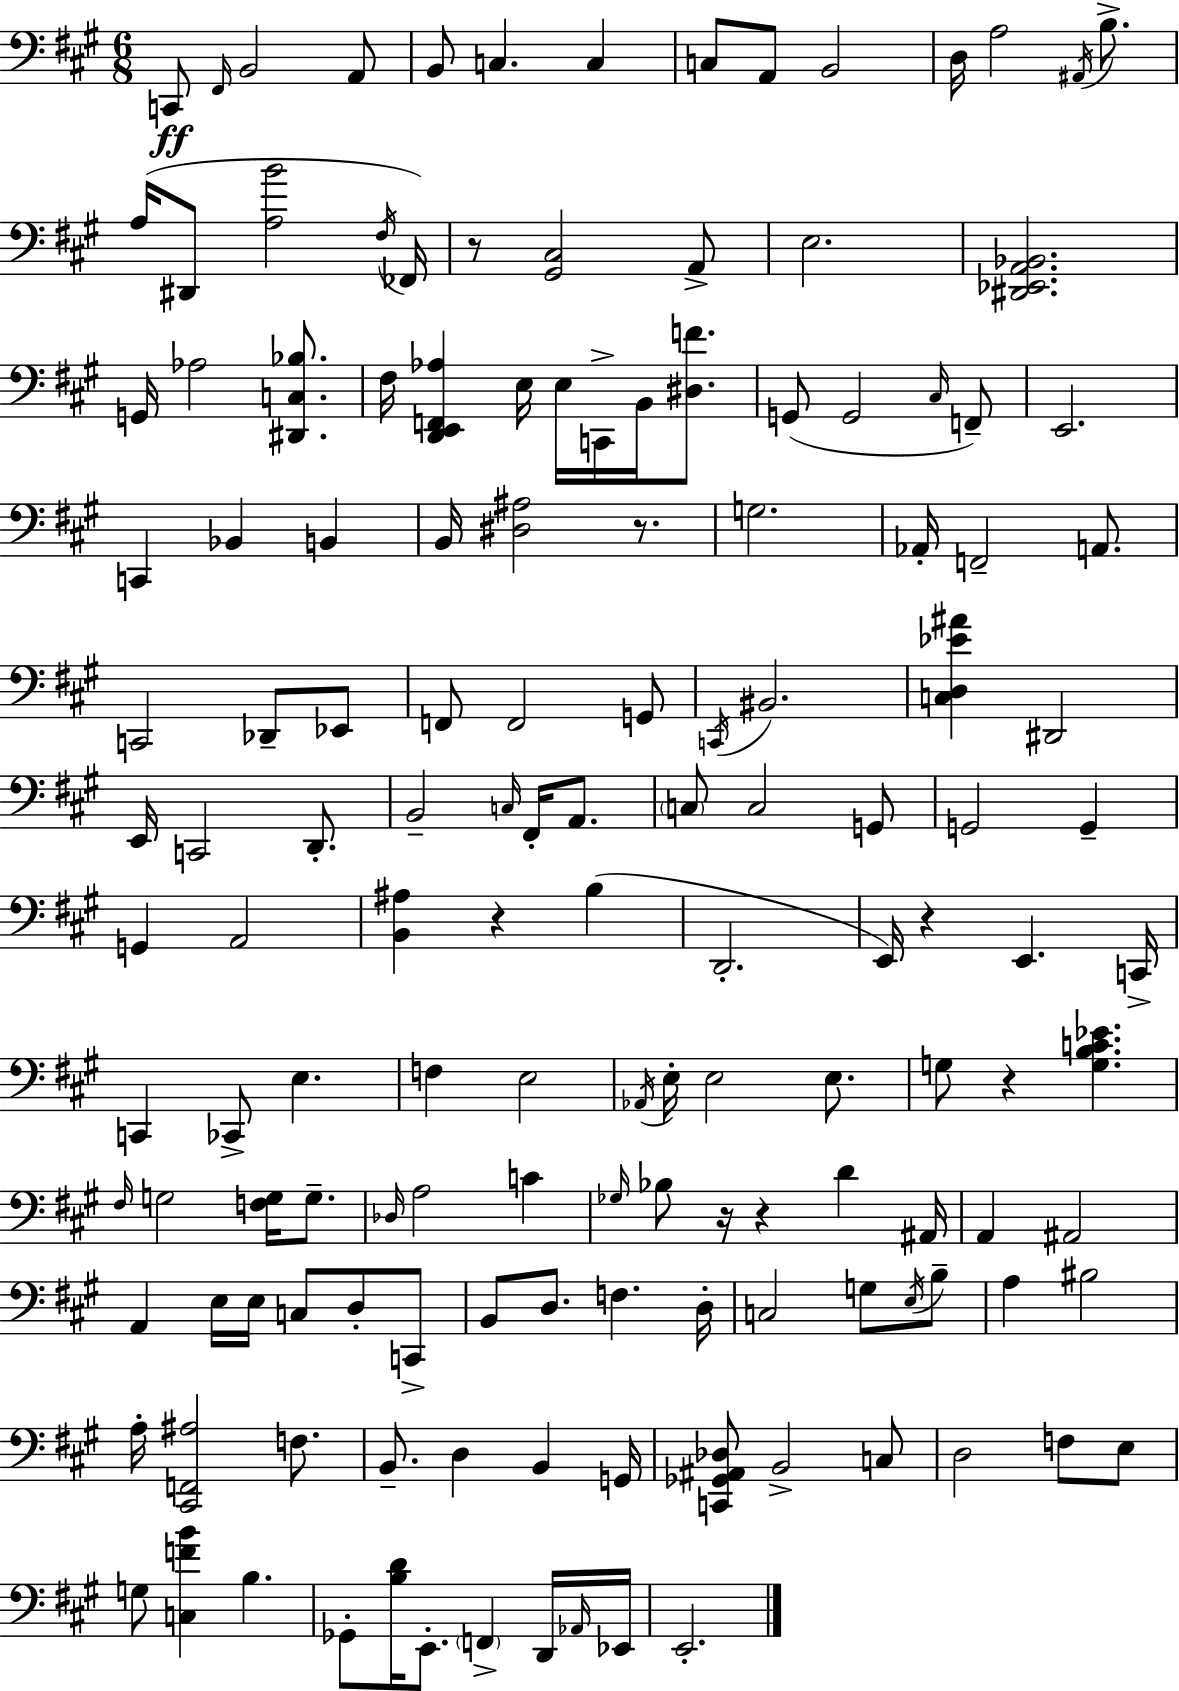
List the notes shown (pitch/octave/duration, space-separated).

C2/e {F#2/s} B2/h A2/e B2/e C3/q. C3/q C3/e A2/e B2/h D3/s A3/h {A#2/s} B3/e. A3/s D#2/e [A3,B4]/h {F#3/s} Fb2/s R/e [G#2,C#3]/h A2/e E3/h. [D#2,Eb2,A2,Bb2]/h. G2/s Ab3/h [D#2,C3,Bb3]/e. F#3/s [D2,E2,F2,Ab3]/q E3/s E3/s C2/s B2/s [D#3,F4]/e. G2/e G2/h {C#3/s} F2/e E2/h. C2/q Bb2/q B2/q B2/s [D#3,A#3]/h R/e. G3/h. Ab2/s F2/h A2/e. C2/h Db2/e Eb2/e F2/e F2/h G2/e {C2/s} B#2/h. [C3,D3,Eb4,A#4]/q D#2/h E2/s C2/h D2/e. B2/h {C3/s} F#2/s A2/e. C3/e C3/h G2/e G2/h G2/q G2/q A2/h [B2,A#3]/q R/q B3/q D2/h. E2/s R/q E2/q. C2/s C2/q Cb2/e E3/q. F3/q E3/h {Ab2/s} E3/s E3/h E3/e. G3/e R/q [G3,B3,C4,Eb4]/q. {F#3/s} G3/h [F3,G3]/s G3/e. {Db3/s} A3/h C4/q {Gb3/s} Bb3/e R/s R/q D4/q A#2/s A2/q A#2/h A2/q E3/s E3/s C3/e D3/e C2/e B2/e D3/e. F3/q. D3/s C3/h G3/e {E3/s} B3/e A3/q B#3/h A3/s [C#2,F2,A#3]/h F3/e. B2/e. D3/q B2/q G2/s [C2,Gb2,A#2,Db3]/e B2/h C3/e D3/h F3/e E3/e G3/e [C3,F4,B4]/q B3/q. Gb2/e [B3,D4]/s E2/e. F2/q D2/s {Ab2/s} Eb2/s E2/h.